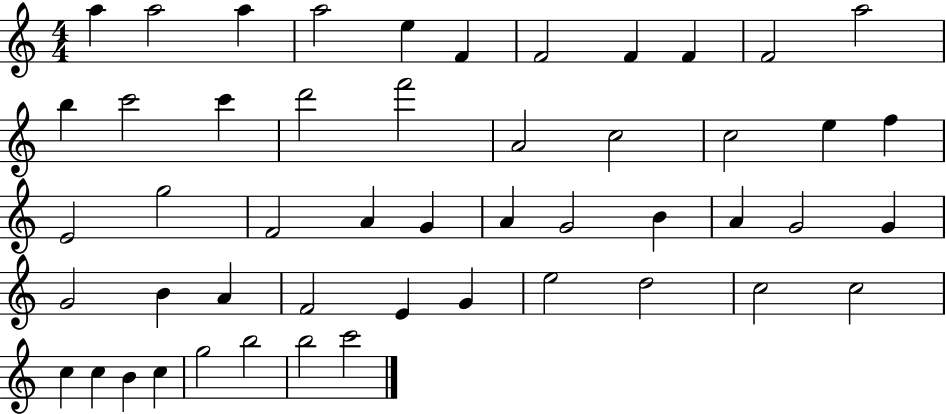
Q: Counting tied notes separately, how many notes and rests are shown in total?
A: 50